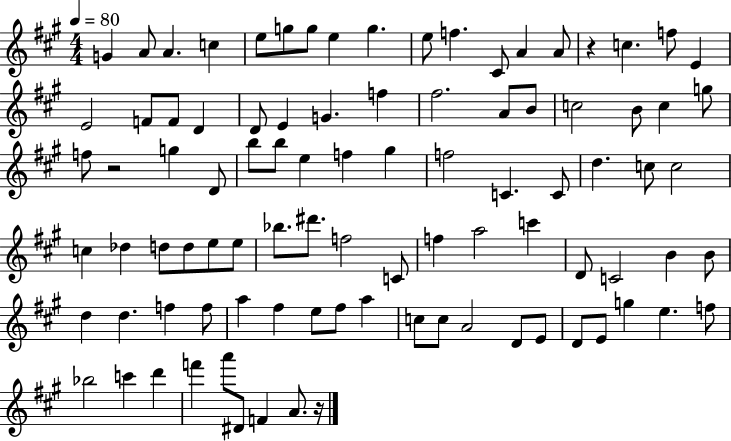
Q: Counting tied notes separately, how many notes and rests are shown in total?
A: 93